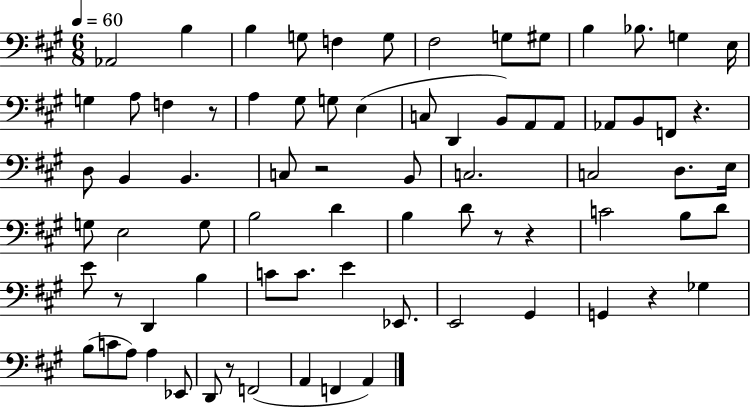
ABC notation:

X:1
T:
M:6/8
L:1/8
Q:1/4=60
K:A clef=bass
_A,,4 B,2 | B,2 =G, =F,2 =G, | F,4 =G, ^G, | B,2 _B,3/2 =G,2 E,/2 |
=G,2 A, =F,2 z | A,2 G, =G, (E,2 | =C, D,,2 B,,) A,, A,, | _A,, B,, =F,, z3 |
D, B,,2 B,,3 | =C, z4 B,, | =C,6 | =C,4 D,3/2 E,/2 |
=G, E,4 =G, | B,4 D2 | B,2 D z z2 | =C4 B, D |
E z D,,2 B,2 | =C =C3/2 E2 _E,,3/2 | E,,4 G,,2 | =G,,2 z2 _G,2 |
(B, =C A,) A,2 _E,, | D,, z (=F,,4 | A,,2 =F,,2 A,,2) |]